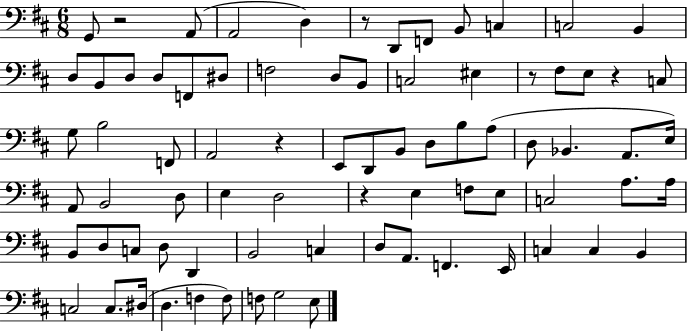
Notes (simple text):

G2/e R/h A2/e A2/h D3/q R/e D2/e F2/e B2/e C3/q C3/h B2/q D3/e B2/e D3/e D3/e F2/e D#3/e F3/h D3/e B2/e C3/h E#3/q R/e F#3/e E3/e R/q C3/e G3/e B3/h F2/e A2/h R/q E2/e D2/e B2/e D3/e B3/e A3/e D3/e Bb2/q. A2/e. E3/s A2/e B2/h D3/e E3/q D3/h R/q E3/q F3/e E3/e C3/h A3/e. A3/s B2/e D3/e C3/e D3/e D2/q B2/h C3/q D3/e A2/e. F2/q. E2/s C3/q C3/q B2/q C3/h C3/e. D#3/s D3/q. F3/q F3/e F3/e G3/h E3/e